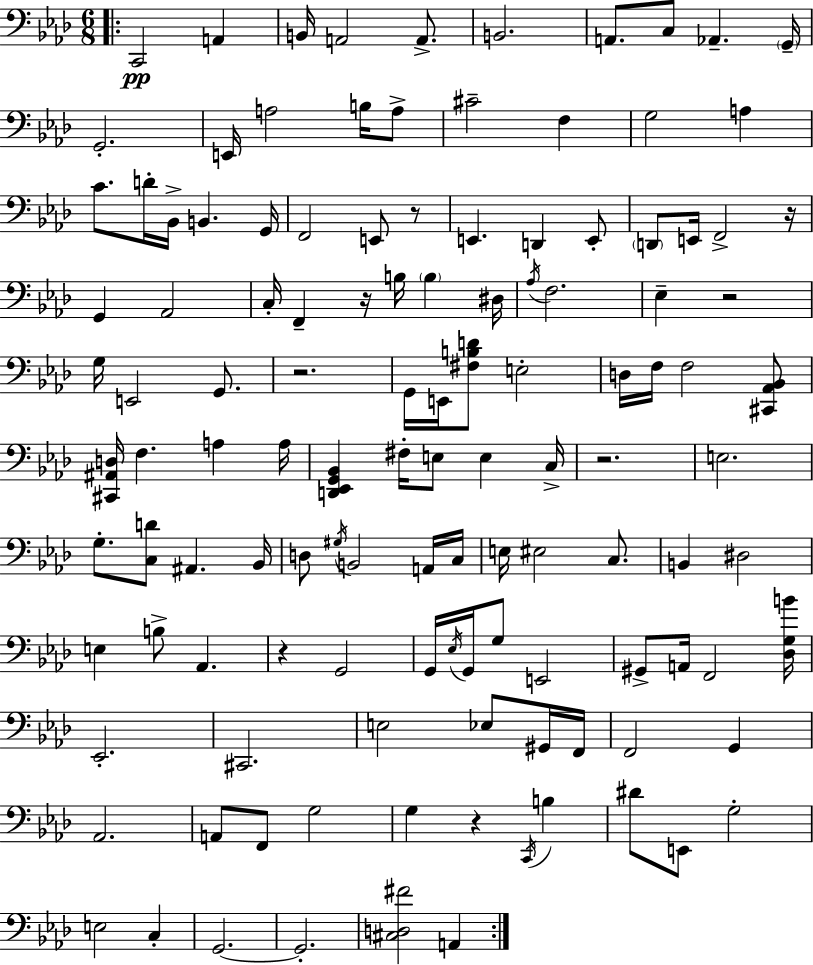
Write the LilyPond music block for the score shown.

{
  \clef bass
  \numericTimeSignature
  \time 6/8
  \key aes \major
  \repeat volta 2 { \bar ".|:" c,2\pp a,4 | b,16 a,2 a,8.-> | b,2. | a,8. c8 aes,4.-- \parenthesize g,16-- | \break g,2.-. | e,16 a2 b16 a8-> | cis'2-- f4 | g2 a4 | \break c'8. d'16-. bes,16-> b,4. g,16 | f,2 e,8 r8 | e,4. d,4 e,8-. | \parenthesize d,8 e,16 f,2-> r16 | \break g,4 aes,2 | c16-. f,4-- r16 b16 \parenthesize b4 dis16 | \acciaccatura { aes16 } f2. | ees4-- r2 | \break g16 e,2 g,8. | r2. | g,16 e,16 <fis b d'>8 e2-. | d16 f16 f2 <cis, aes, bes,>8 | \break <cis, ais, d>16 f4. a4 a16 | <d, ees, g, bes,>4 fis16-. e8 e4 c16-> | r2. | e2. | \break g8.-. <c d'>8 ais,4. bes,16 | d8 \acciaccatura { gis16 } b,2 a,16 c16 | e16 eis2 c8. | b,4 dis2 | \break e4 b8-> aes,4. | r4 g,2 | g,16 \acciaccatura { ees16 } g,16 g8 e,2 | gis,8-> a,16 f,2 <des g b'>16 | \break ees,2.-. | cis,2. | e2 ees8 gis,16 f,16 | f,2 g,4 | \break aes,2. | a,8 f,8 g2 | g4 r4 \acciaccatura { c,16 } b4 | dis'8 e,8 g2-. | \break e2 c4-. | g,2.~ | g,2.-. | <cis d fis'>2 a,4 | \break }
}